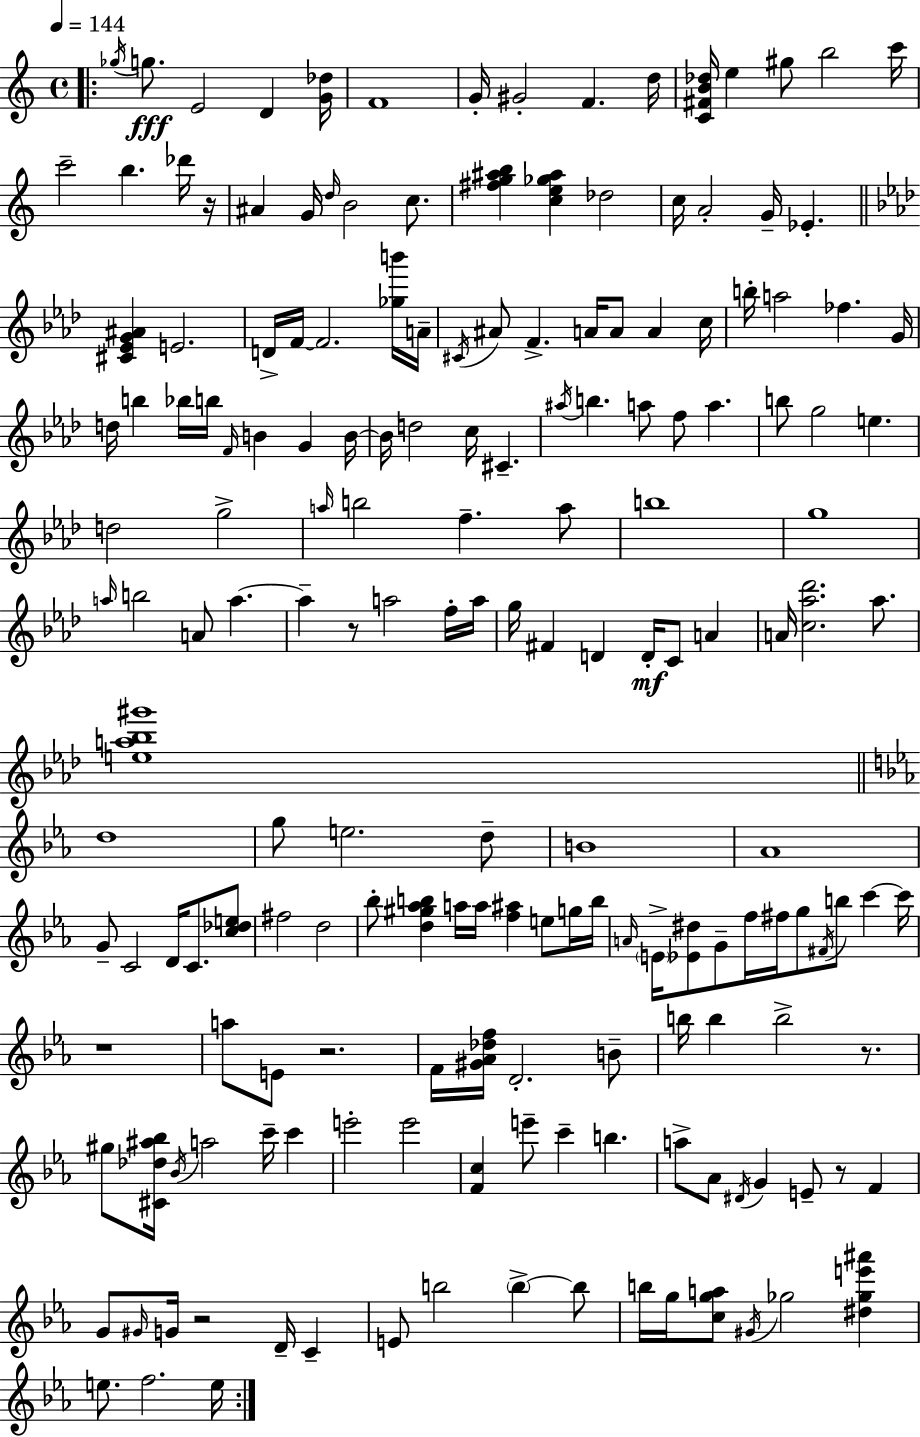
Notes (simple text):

{Gb5/s} G5/e. E4/h D4/q [G4,Db5]/s F4/w G4/s G#4/h F4/q. D5/s [C4,F#4,B4,Db5]/s E5/q G#5/e B5/h C6/s C6/h B5/q. Db6/s R/s A#4/q G4/s {D5/s} B4/h C5/e. [F#5,G5,A#5,B5]/q [C5,E5,Gb5,A#5]/q Db5/h C5/s A4/h G4/s Eb4/q. [C#4,Eb4,G4,A#4]/q E4/h. D4/s F4/s F4/h. [Gb5,B6]/s A4/s {C#4/s} A#4/e F4/q. A4/s A4/e A4/q C5/s B5/s A5/h Fb5/q. G4/s D5/s B5/q Bb5/s B5/s {F4/s} B4/q G4/q B4/s B4/s D5/h C5/s C#4/q. {A#5/s} B5/q. A5/e F5/e A5/q. B5/e G5/h E5/q. D5/h G5/h {A5/s} B5/h F5/q. A5/e B5/w G5/w {A5/s} B5/h A4/e A5/q. A5/q R/e A5/h F5/s A5/s G5/s F#4/q D4/q D4/s C4/e A4/q A4/s [C5,Ab5,Db6]/h. Ab5/e. [E5,A5,Bb5,G#6]/w D5/w G5/e E5/h. D5/e B4/w Ab4/w G4/e C4/h D4/s C4/e. [C5,Db5,E5]/e F#5/h D5/h Bb5/e [D5,G#5,Ab5,B5]/q A5/s A5/s [F5,A#5]/q E5/e G5/s B5/s {A4/s} E4/s [Eb4,D#5]/e G4/e F5/s F#5/s G5/e {F#4/s} B5/e C6/q C6/s R/w A5/e E4/e R/h. F4/s [G#4,Ab4,Db5,F5]/s D4/h. B4/e B5/s B5/q B5/h R/e. G#5/e [C#4,Db5,A#5,Bb5]/s {Bb4/s} A5/h C6/s C6/q E6/h E6/h [F4,C5]/q E6/e C6/q B5/q. A5/e Ab4/e {D#4/s} G4/q E4/e R/e F4/q G4/e {G#4/s} G4/s R/h D4/s C4/q E4/e B5/h B5/q B5/e B5/s G5/s [C5,G5,A5]/e {G#4/s} Gb5/h [D#5,Gb5,E6,A#6]/q E5/e. F5/h. E5/s